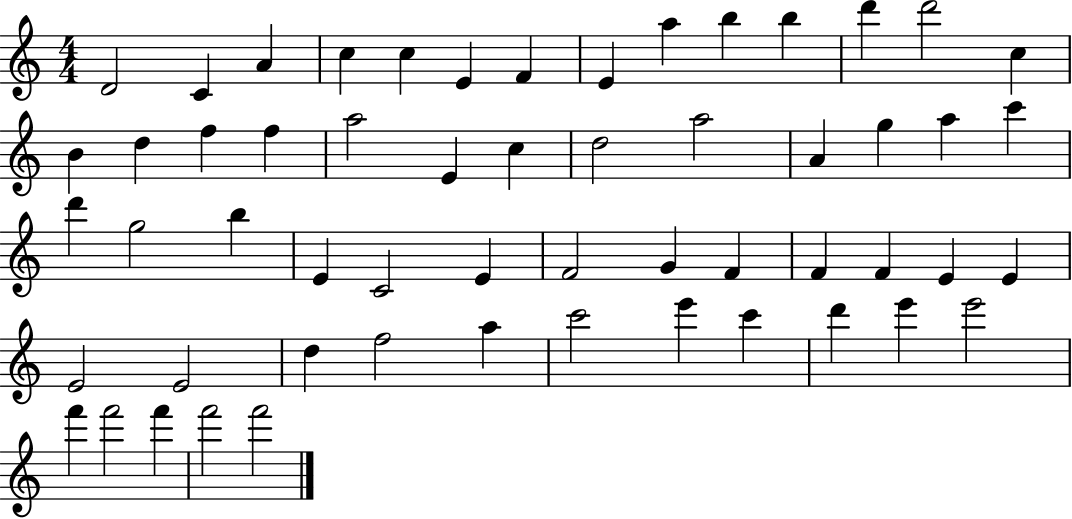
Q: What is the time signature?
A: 4/4